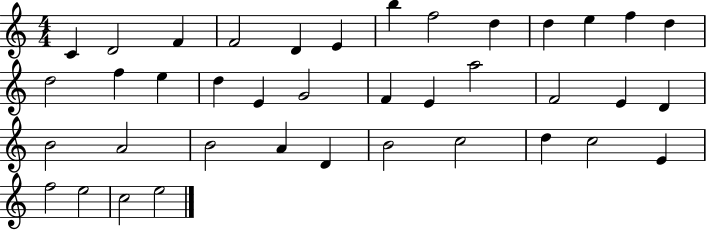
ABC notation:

X:1
T:
M:4/4
L:1/8
K:C
C2 D4 F2 | F4 D2 E2 | b2 f4 d2 | d2 e2 f2 d2 |
d4 f2 e2 | d2 E2 G4 | F2 E2 a4 | F4 E2 D2 |
B4 A4 | B4 A2 D2 | B4 c4 | d2 c4 E2 |
f4 e4 | c4 e4 |]